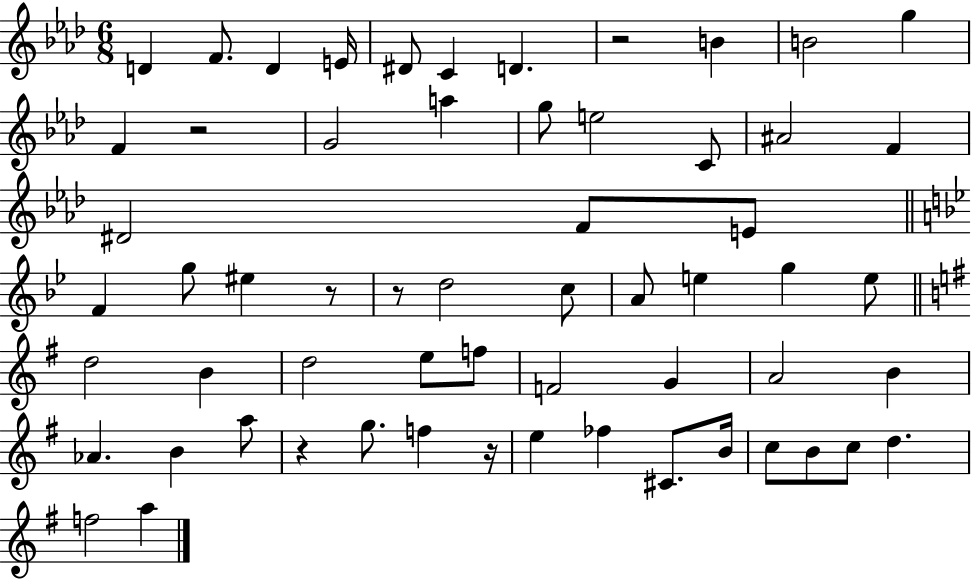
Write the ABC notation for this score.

X:1
T:
M:6/8
L:1/8
K:Ab
=D2 F3/2 =D2 =E/2 | ^D C2 =D3 | z4 =B2 | =B4 g2 |
F2 z4 | G4 =a2 | g =e4 C | ^A4 F2 |
^D4 F =E ||
K:Bb
F2 g ^e2 z | z d4 c | A =e2 g2 =e ||
K:Em
d4 B2 | d4 e =f | =F4 G2 | A4 B2 |
_A3 B2 =a | z2 g3/2 =f2 z/2 | e2 _f2 ^C3/2 B/2 | c B c d3 |
=f4 a2 |]